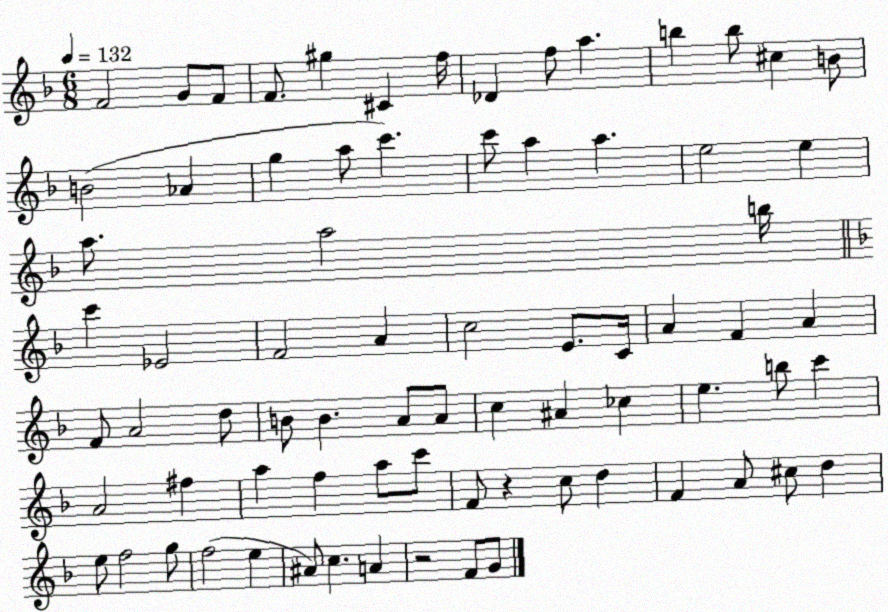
X:1
T:
M:6/8
L:1/8
Q:1/4=132
K:F
F4 G F | F3/2 ^g2 ^C2 f/2 | _D2 f a3 | =b2 =b ^c2 =B |
(=B4 _A2 | g2 a c'3) | c' a2 a3 | e4 e2 |
a3/2 a4 =b/2 ||
K:Dm
c'2 _E4 | F4 A2 | c4 E3/2 C/2 | A2 F2 A2 |
F A4 d | =B =B3 A A | c2 ^A2 _c2 | e3 =b c'2 |
A4 ^f2 | a2 f2 a c' | F z2 c d2 | F2 A ^c d2 |
e f4 g | (f4 e2 | ^A) c3 =A2 | z4 F G |]